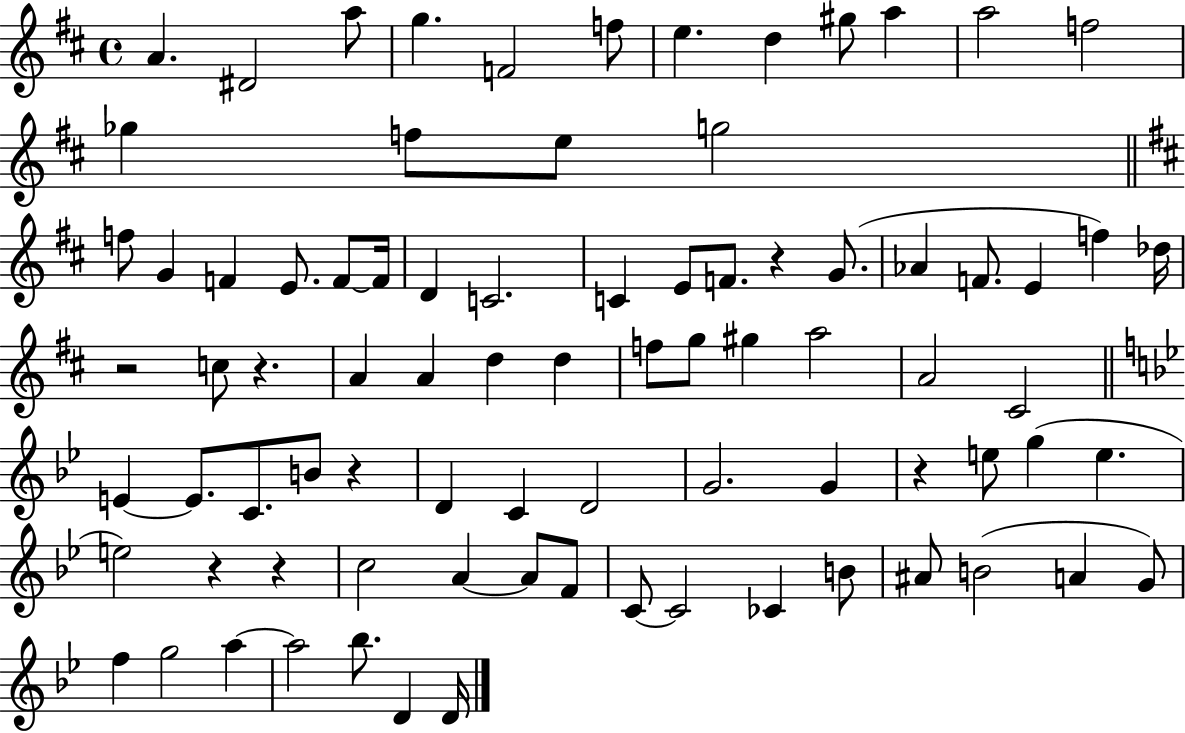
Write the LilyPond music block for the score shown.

{
  \clef treble
  \time 4/4
  \defaultTimeSignature
  \key d \major
  a'4. dis'2 a''8 | g''4. f'2 f''8 | e''4. d''4 gis''8 a''4 | a''2 f''2 | \break ges''4 f''8 e''8 g''2 | \bar "||" \break \key d \major f''8 g'4 f'4 e'8. f'8~ f'16 | d'4 c'2. | c'4 e'8 f'8. r4 g'8.( | aes'4 f'8. e'4 f''4) des''16 | \break r2 c''8 r4. | a'4 a'4 d''4 d''4 | f''8 g''8 gis''4 a''2 | a'2 cis'2 | \break \bar "||" \break \key bes \major e'4~ e'8. c'8. b'8 r4 | d'4 c'4 d'2 | g'2. g'4 | r4 e''8 g''4( e''4. | \break e''2) r4 r4 | c''2 a'4~ a'8 f'8 | c'8~ c'2 ces'4 b'8 | ais'8 b'2( a'4 g'8) | \break f''4 g''2 a''4~ | a''2 bes''8. d'4 d'16 | \bar "|."
}